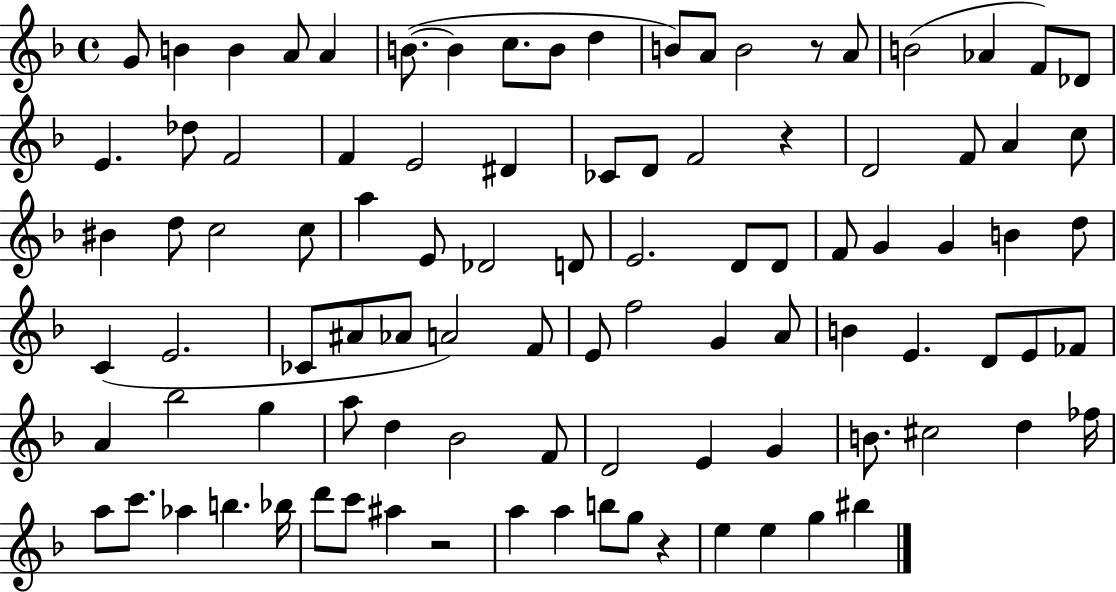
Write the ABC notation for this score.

X:1
T:
M:C
L:1/8
K:F
G =B2 =B2 A A2 | (=B3/2- =B2 c3/2 =B d2 | =B) A =B4 z A | (=B4 _A2 F) _D |
E3 _d F4 | F2 E4 ^D2 | _C D F4 z2 | D4 F A2 c |
^B2 d c4 c | a2 E _D4 =D | E6 D D | F G2 G2 =B2 d |
(C2 E6 | _C ^A _A =A4) F | E f4 G2 A | =B2 E3 D E _F |
A2 b4 g2 | a d2 B4 F | D4 E2 G2 | =B3/2 ^c4 d2 _f/2 |
a c'3/2 _a2 =b3 _b/2 | d' c' ^a2 z4 | a2 a2 =b g z2 | e2 e2 g2 ^b2 |]